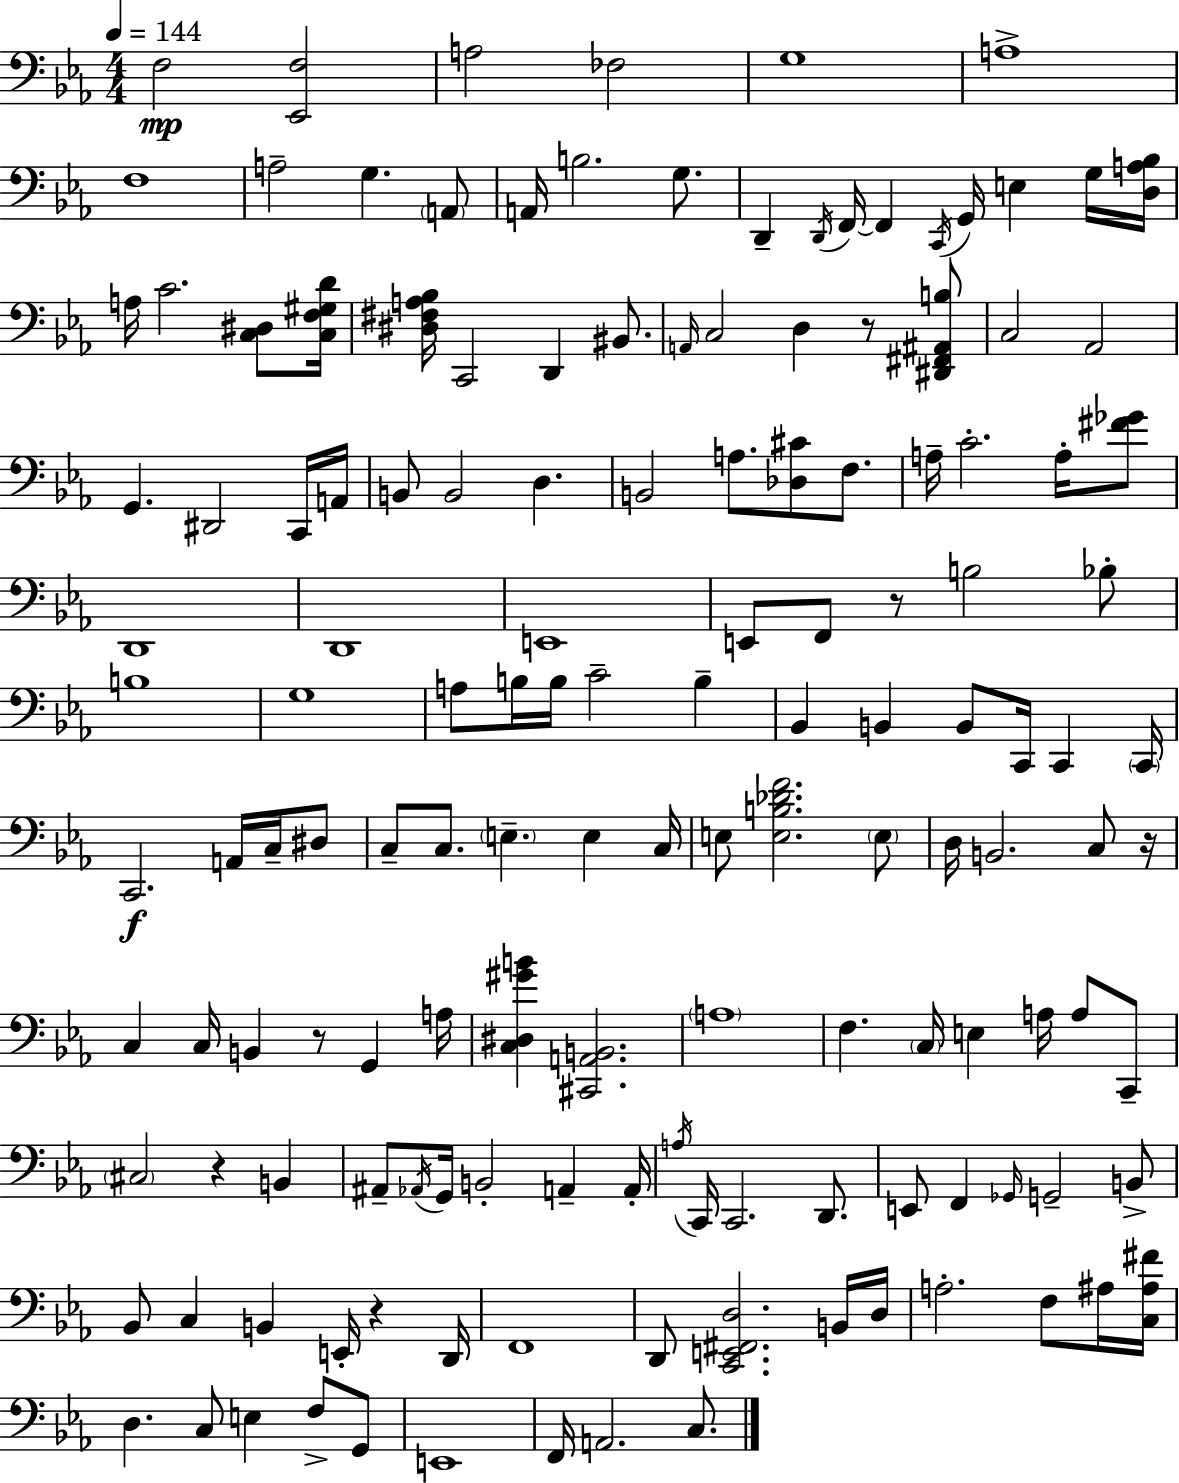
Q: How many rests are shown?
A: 6